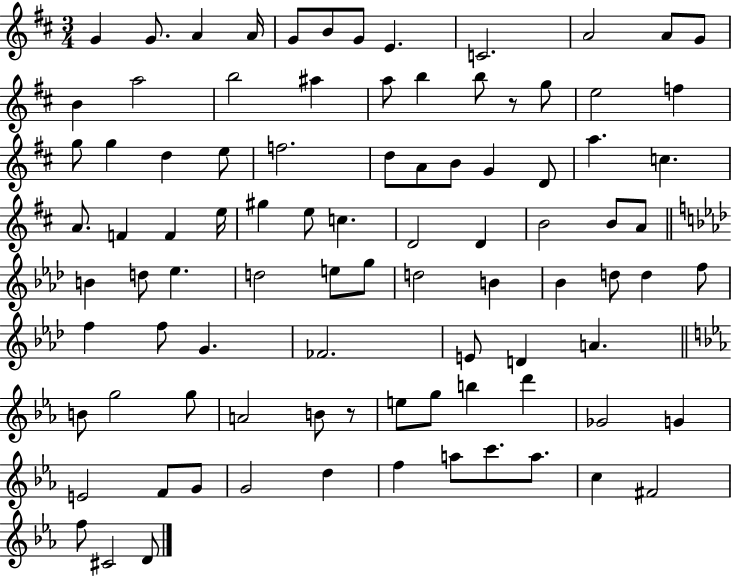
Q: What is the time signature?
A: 3/4